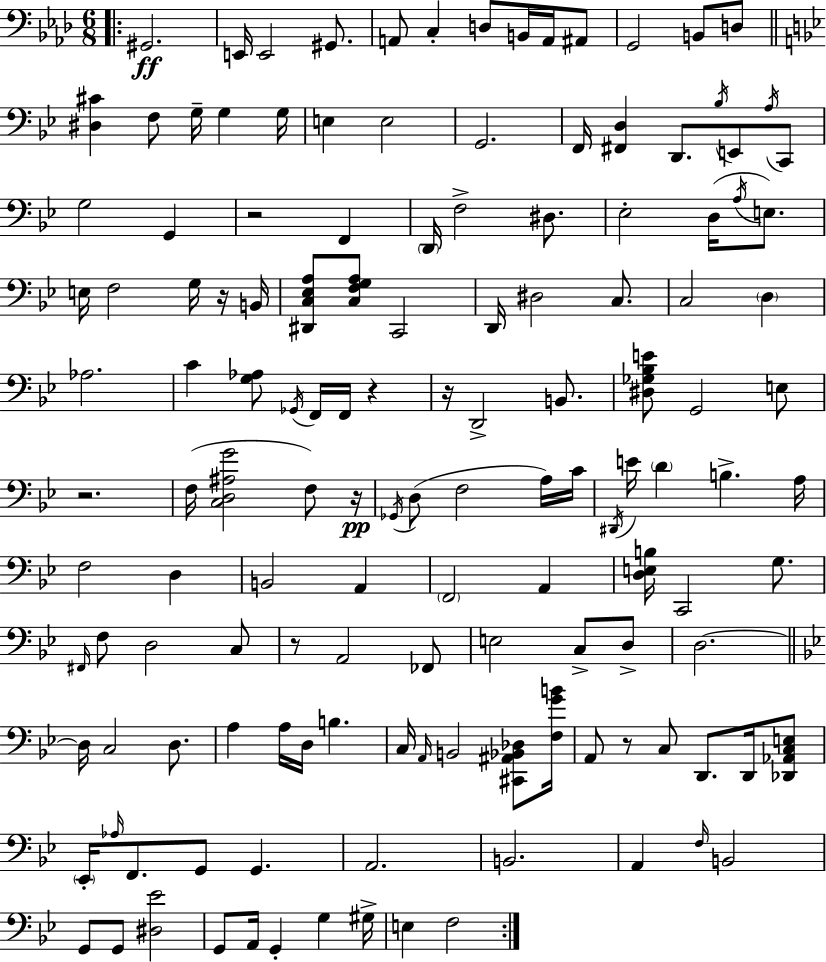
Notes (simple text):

G#2/h. E2/s E2/h G#2/e. A2/e C3/q D3/e B2/s A2/s A#2/e G2/h B2/e D3/e [D#3,C#4]/q F3/e G3/s G3/q G3/s E3/q E3/h G2/h. F2/s [F#2,D3]/q D2/e. {Bb3/s} E2/e {A3/s} C2/e G3/h G2/q R/h F2/q D2/s F3/h D#3/e. Eb3/h D3/s {A3/s} E3/e. E3/s F3/h G3/s R/s B2/s [D#2,C3,Eb3,A3]/e [C3,F3,G3,A3]/e C2/h D2/s D#3/h C3/e. C3/h D3/q Ab3/h. C4/q [G3,Ab3]/e {Gb2/s} F2/s F2/s R/q R/s D2/h B2/e. [D#3,Gb3,Bb3,E4]/e G2/h E3/e R/h. F3/s [C3,D3,A#3,G4]/h F3/e R/s {Gb2/s} D3/e F3/h A3/s C4/s {D#2/s} E4/s D4/q B3/q. A3/s F3/h D3/q B2/h A2/q F2/h A2/q [D3,E3,B3]/s C2/h G3/e. {F#2/s} F3/e D3/h C3/e R/e A2/h Fb2/e E3/h C3/e D3/e D3/h. D3/s C3/h D3/e. A3/q A3/s D3/s B3/q. C3/s {A2/s} B2/h [C#2,A#2,Bb2,Db3]/e [F3,G4,B4]/s A2/e R/e C3/e D2/e. D2/s [Db2,Ab2,C3,E3]/e Eb2/s {Ab3/s} F2/e. G2/e G2/q. A2/h. B2/h. A2/q {F3/s} B2/h G2/e G2/e [D#3,Eb4]/h G2/e A2/s G2/q G3/q G#3/s E3/q F3/h